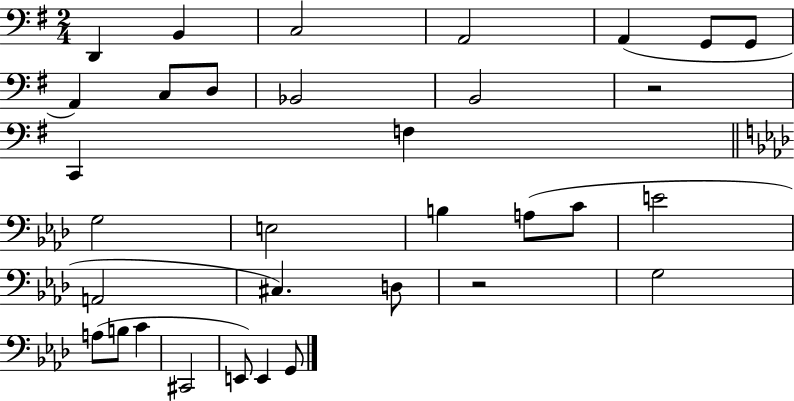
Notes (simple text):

D2/q B2/q C3/h A2/h A2/q G2/e G2/e A2/q C3/e D3/e Bb2/h B2/h R/h C2/q F3/q G3/h E3/h B3/q A3/e C4/e E4/h A2/h C#3/q. D3/e R/h G3/h A3/e B3/e C4/q C#2/h E2/e E2/q G2/e